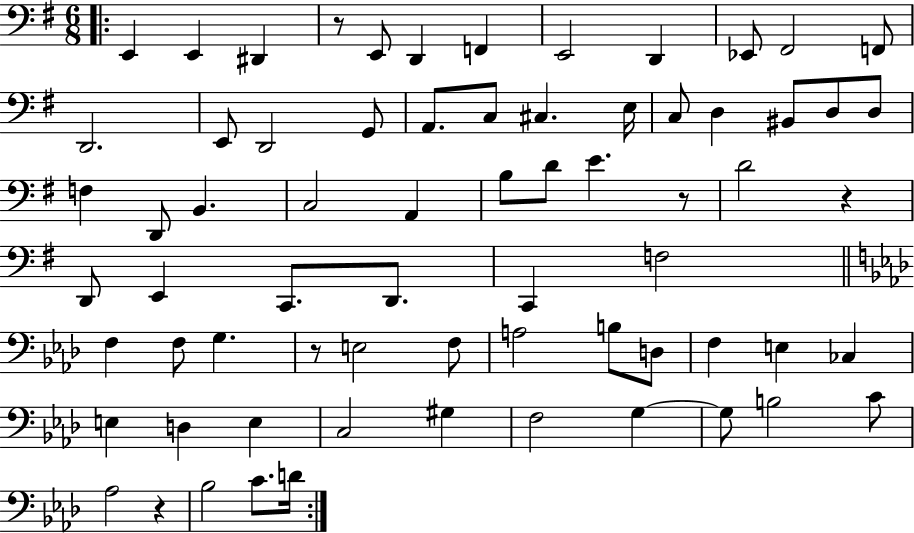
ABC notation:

X:1
T:
M:6/8
L:1/8
K:G clef=bass
|: E,,2 E,,2 ^D,,2 | z E,, D,,2 =F,,2 | E,,4 D,,2 | _E,, F,,4 =F,, |
D,,6 | E,, D,,4 G,, | A,,3/2 C, ^C,3 E,/2 | C, D,2 ^B,, D, D, |
=F,2 D,, B,,3 | C,4 A,,2 | B, D E3 z | D4 z2 |
D,, E,,2 C,,3/2 D,,3/2 | C,,2 =F,4 ||
K:Ab clef=bass
F,2 F, G,3 | z =E,4 F, | =A,4 =B, =D, | F,2 =E,2 _C,2 |
=E,2 =D,2 =E,2 | C,4 ^G,2 | F,4 G,2- | G, =B,4 C |
A,4 z2 | B,4 C3/2 =D/2 :|